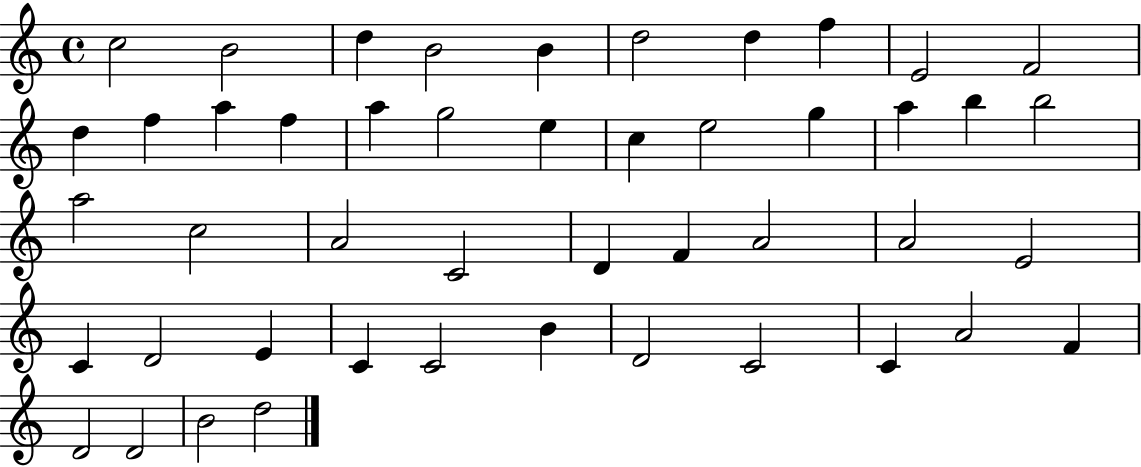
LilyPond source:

{
  \clef treble
  \time 4/4
  \defaultTimeSignature
  \key c \major
  c''2 b'2 | d''4 b'2 b'4 | d''2 d''4 f''4 | e'2 f'2 | \break d''4 f''4 a''4 f''4 | a''4 g''2 e''4 | c''4 e''2 g''4 | a''4 b''4 b''2 | \break a''2 c''2 | a'2 c'2 | d'4 f'4 a'2 | a'2 e'2 | \break c'4 d'2 e'4 | c'4 c'2 b'4 | d'2 c'2 | c'4 a'2 f'4 | \break d'2 d'2 | b'2 d''2 | \bar "|."
}